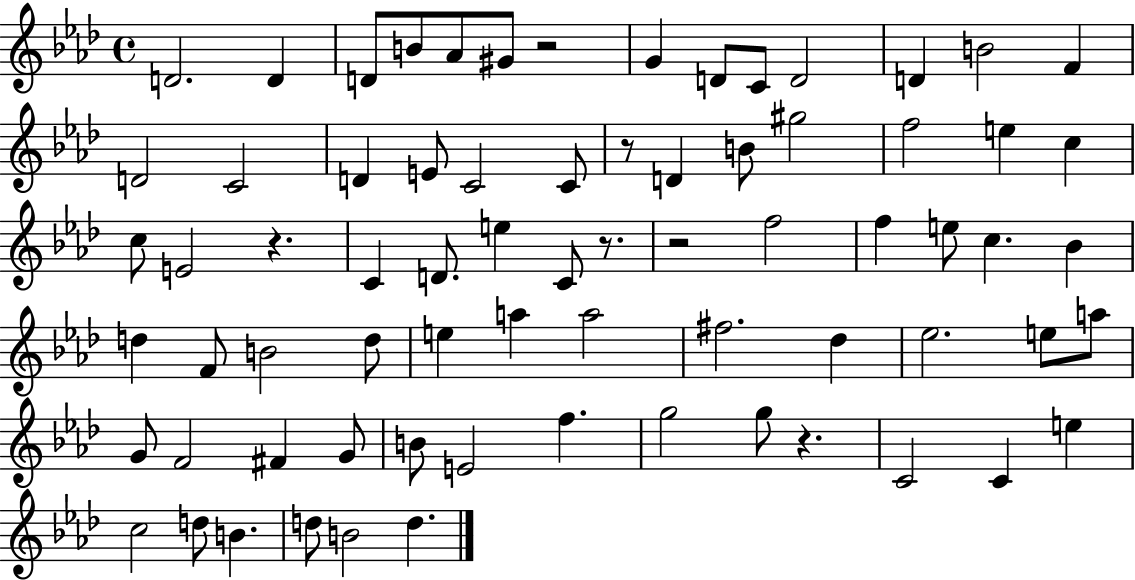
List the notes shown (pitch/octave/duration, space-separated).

D4/h. D4/q D4/e B4/e Ab4/e G#4/e R/h G4/q D4/e C4/e D4/h D4/q B4/h F4/q D4/h C4/h D4/q E4/e C4/h C4/e R/e D4/q B4/e G#5/h F5/h E5/q C5/q C5/e E4/h R/q. C4/q D4/e. E5/q C4/e R/e. R/h F5/h F5/q E5/e C5/q. Bb4/q D5/q F4/e B4/h D5/e E5/q A5/q A5/h F#5/h. Db5/q Eb5/h. E5/e A5/e G4/e F4/h F#4/q G4/e B4/e E4/h F5/q. G5/h G5/e R/q. C4/h C4/q E5/q C5/h D5/e B4/q. D5/e B4/h D5/q.